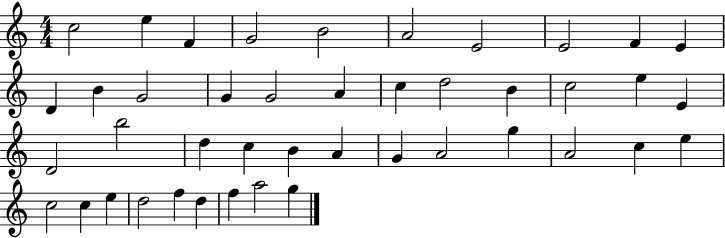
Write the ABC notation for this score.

X:1
T:
M:4/4
L:1/8
K:C
c4 e2 F2 | G4 B4 | A4 E4 | E4 F2 E2 |
D2 B2 G4 | G2 G4 A2 | c2 d4 B2 | c4 e2 E2 |
D4 b4 | d2 c2 B2 A2 | G2 A4 g2 | A4 c2 e2 |
c4 c2 e2 | d4 f2 d2 | f2 a4 g2 |]